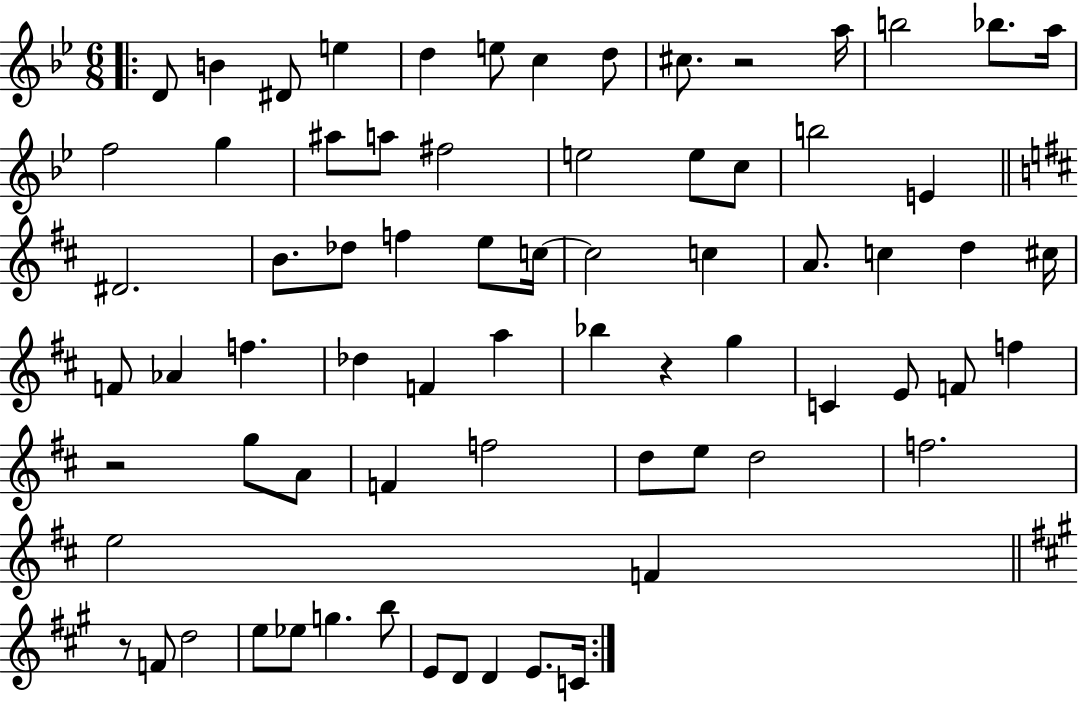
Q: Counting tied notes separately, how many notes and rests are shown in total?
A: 72